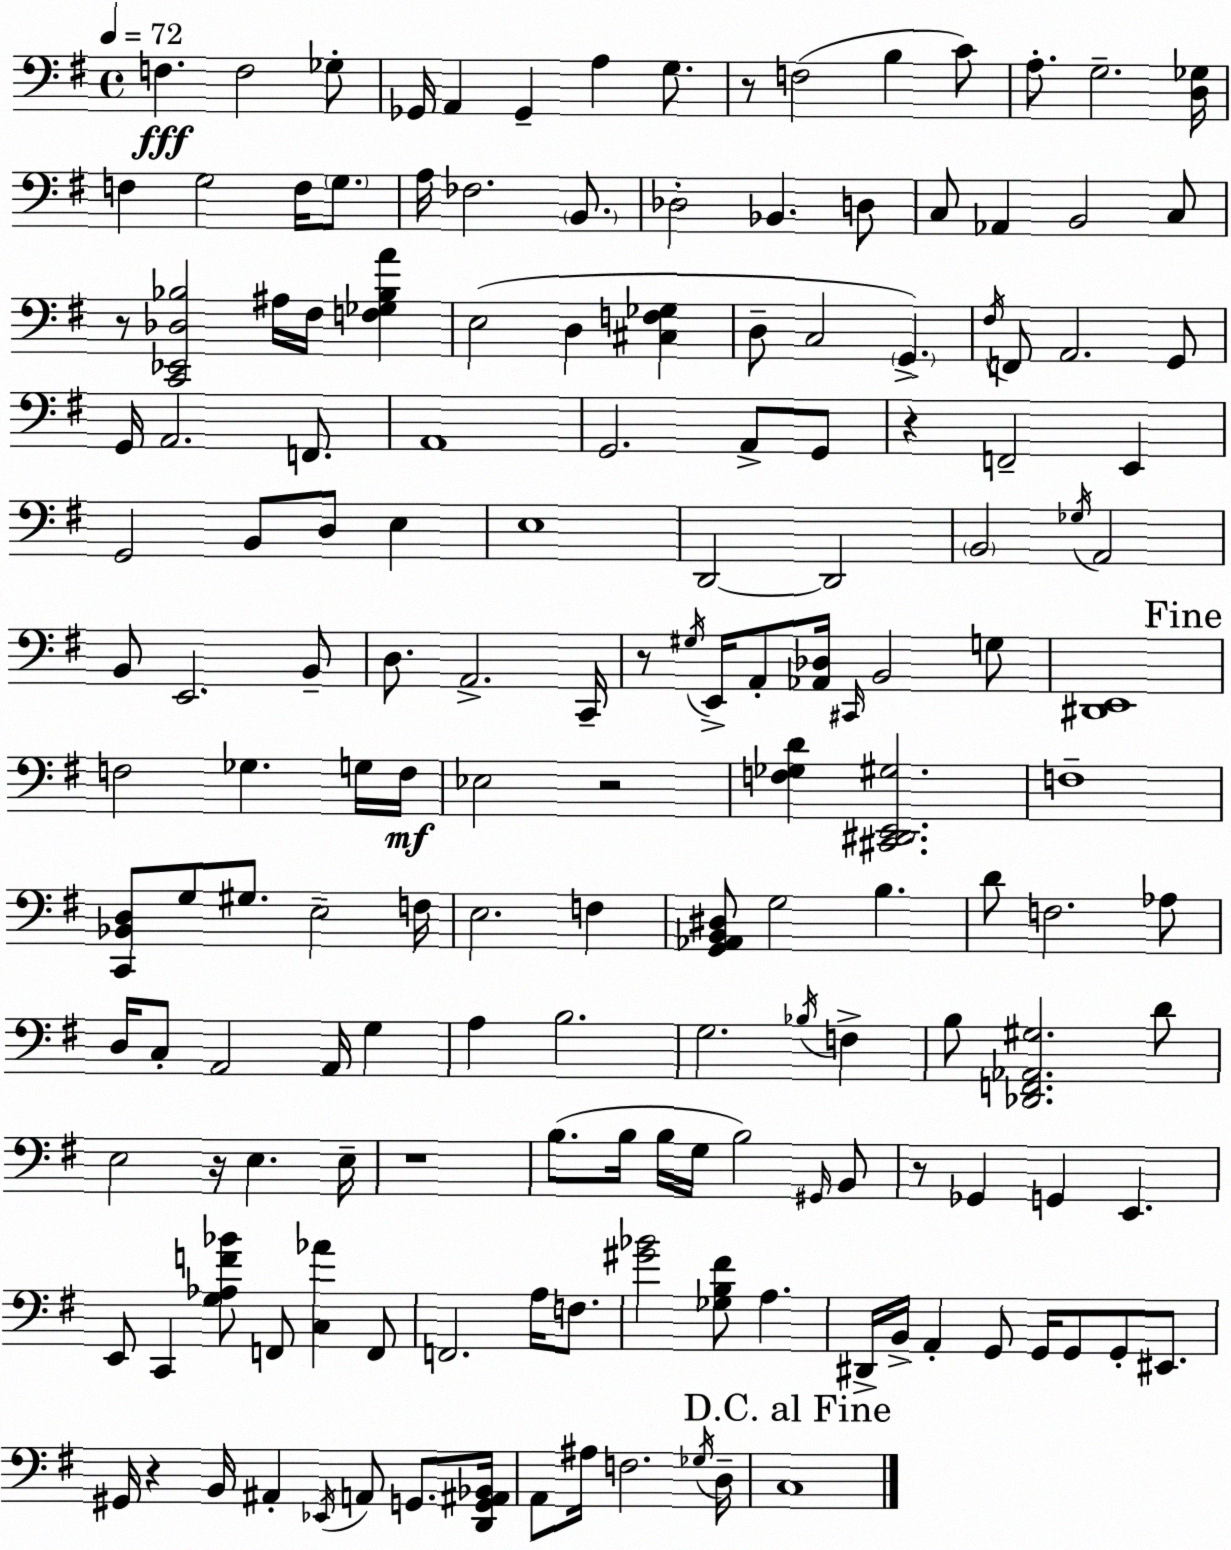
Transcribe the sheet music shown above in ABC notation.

X:1
T:
M:C
L:1/8
Q:1/4=72
K:Em clef=bass
!fff!=F,3 =F,4 ._G, | _G,,/2 A,,2 !tenuto!_G,,2 A,2 =G,3/2 | z (=F,4 B,2 C) | .A,3/2 !tenuto!G,6 [D,_G,]/2 |
=F,2 G,4 =F,/2 G,3/2 | A,/2 _F,6 B,,3/2 | ._D,4 _B,,3 =D, | C, _A,,2 B,,4 C, |
z [C,,_E,,_D,_B,]4 ^A,/2 F,/2 [=F,_G,_B,=A]2 | (E,4 D,2 [^C,=F,_G,]2 | !tenuto!D, C,4 !accent!G,,3) | {/F,/2} =F,, A,,6 G,, |
G,,/2 A,,6 =F,,3/2 | A,,8 | G,,6 !accent!A,, G,, | z2 !tenuto!=F,,4 E,,2 |
G,,4 B,, D, E,2 | E,8 | D,,4- D,,4 | B,,4 {/_G,/2} A,,4 |
B,, E,,6 !tenuto!B,, | D,3/2 !accent!A,,6 !tenuto!C,,/2 | z {/^G,/2} !accent!E,,/2 .A,, [_A,,_D,]/2 {^C,,/2} B,,4 =G, | [^D,,E,,]8 "^Fine"|
=F,4 _G,3 =G,/2 !mf!=F,/2 | _E,4 z4 | [=F,_G,D]2 [^C,,^D,,E,,^G,]6 | !tenuto!=F,8 |
[C,,_B,,D,] G, ^G,3/2 !tenuto!E,4 =F,/2 | E,6 =F,2 | [G,,_A,,B,,^D,] G,4 B,3 | D =F,6 _A, |
D,/2 .C, A,,4 A,,/2 G,2 | A,2 B,6 | G,6 {/_B,/2} !accent!=F,2 | B, [_D,,=F,,_A,,^G,]6 =D |
E,4 z/2 E,3 !tenuto!E,/2 | z8 | (B,3/2 B,/2 B,/2 G,/2 B,4) {^G,,/2} B,, | z _G,,2 =G,,2 E,,3 |
E,, C,,2 [G,_A,=F_B] =F,, [C,_A]2 =F,, | =F,,6 A,/2 =F,3/2 | [^G_B]4 [_G,=B,F] A,3 | !accent!^D,,/2 !accent!B,,/2 .A,,2 G,, G,,/2 G,, .G,, ^E,,3/2 |
^G,,/2 z2 B,,/2 .^A,,2 {/_E,,/2} =A,, =G,,3/2 [D,,=G,,^A,,_B,,]/2 | A,, ^A,/2 =F,6 {/_G,/2} !tenuto!D,/2 | C,8 "^D.C. al Fine"|]